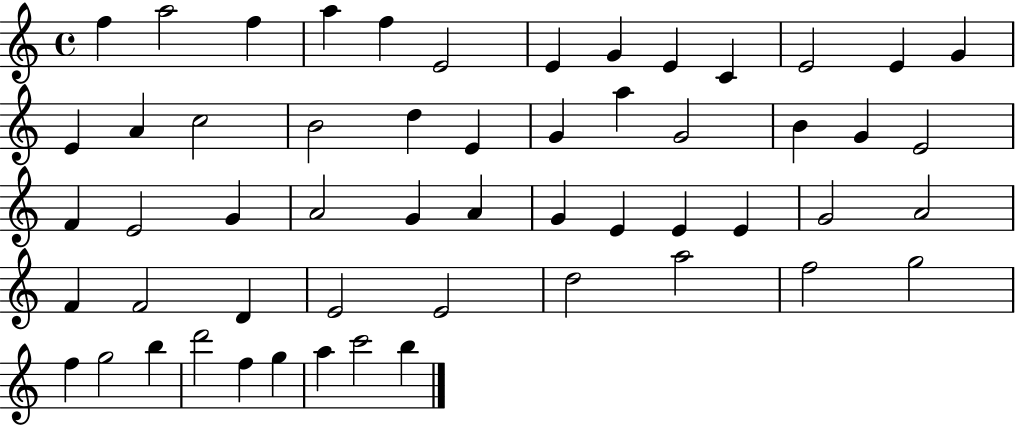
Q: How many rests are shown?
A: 0